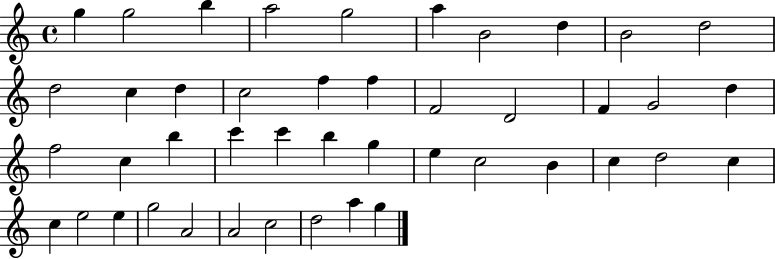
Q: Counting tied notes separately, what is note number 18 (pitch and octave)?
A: D4